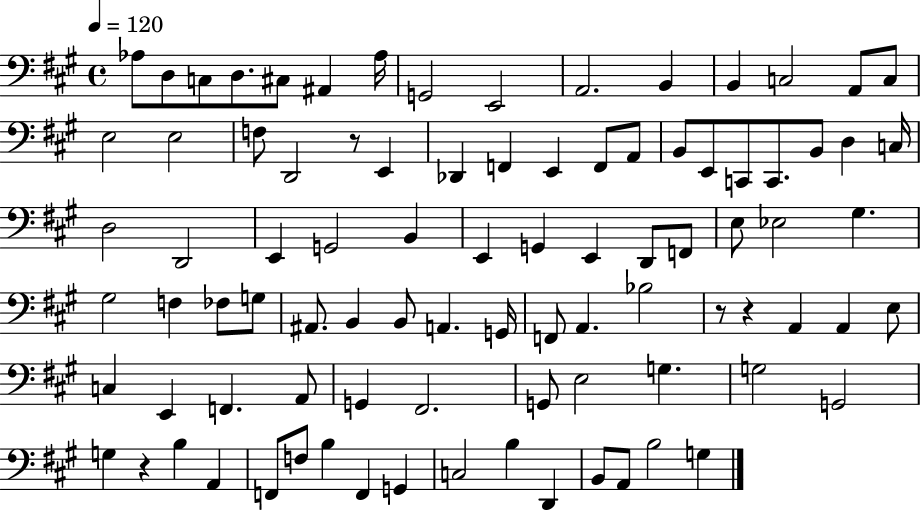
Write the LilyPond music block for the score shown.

{
  \clef bass
  \time 4/4
  \defaultTimeSignature
  \key a \major
  \tempo 4 = 120
  aes8 d8 c8 d8. cis8 ais,4 aes16 | g,2 e,2 | a,2. b,4 | b,4 c2 a,8 c8 | \break e2 e2 | f8 d,2 r8 e,4 | des,4 f,4 e,4 f,8 a,8 | b,8 e,8 c,8 c,8. b,8 d4 c16 | \break d2 d,2 | e,4 g,2 b,4 | e,4 g,4 e,4 d,8 f,8 | e8 ees2 gis4. | \break gis2 f4 fes8 g8 | ais,8. b,4 b,8 a,4. g,16 | f,8 a,4. bes2 | r8 r4 a,4 a,4 e8 | \break c4 e,4 f,4. a,8 | g,4 fis,2. | g,8 e2 g4. | g2 g,2 | \break g4 r4 b4 a,4 | f,8 f8 b4 f,4 g,4 | c2 b4 d,4 | b,8 a,8 b2 g4 | \break \bar "|."
}